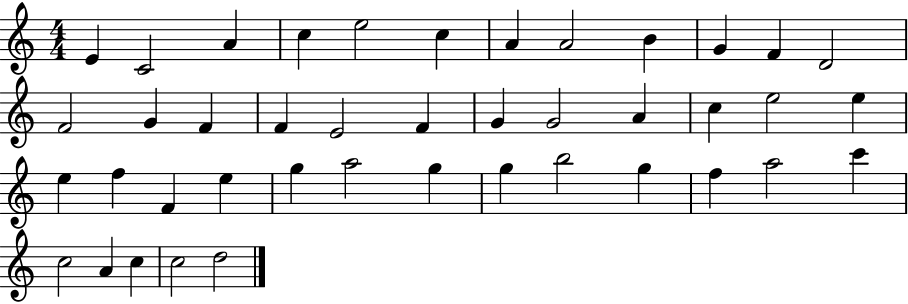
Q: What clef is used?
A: treble